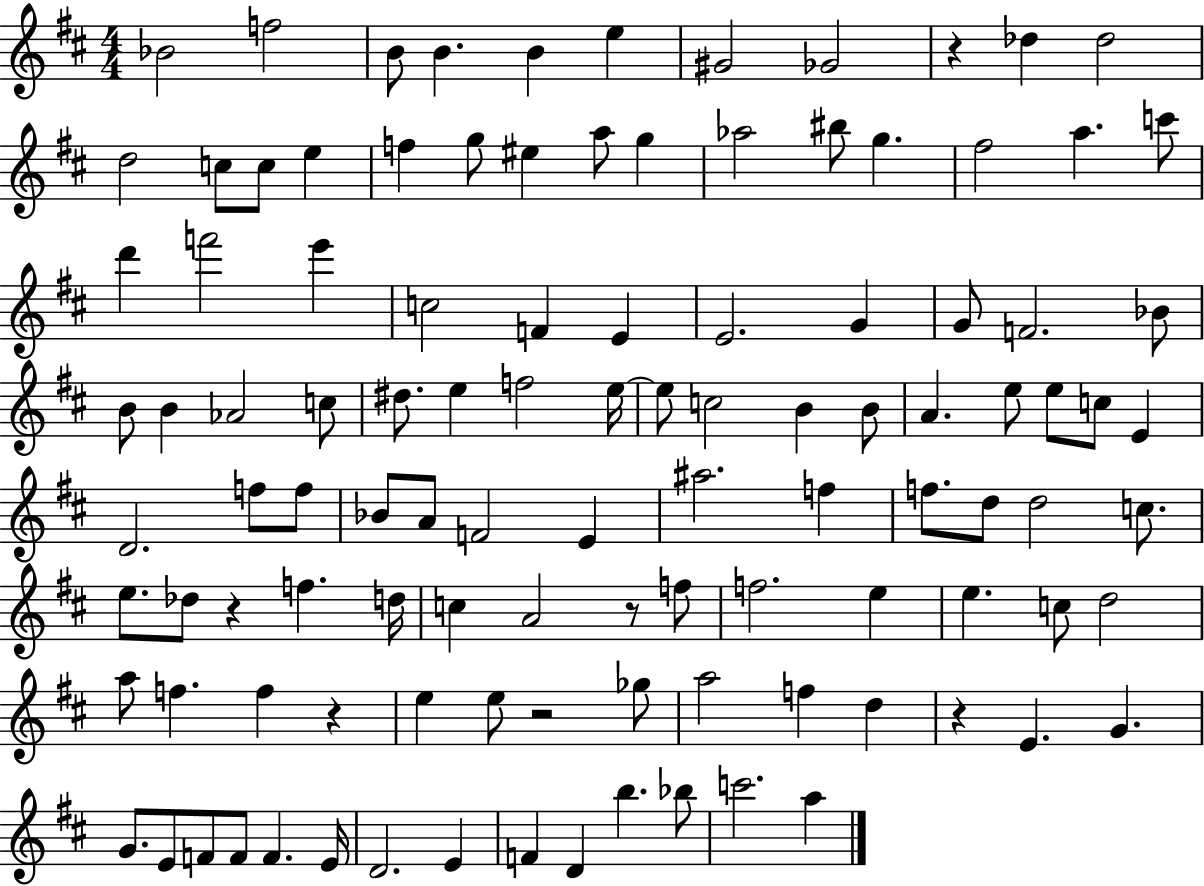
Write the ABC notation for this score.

X:1
T:
M:4/4
L:1/8
K:D
_B4 =f4 | B B3 B2 e2 | ^G4 _G4 | z2 _d2 _d4 |
d4 =c =c e2 | =f2 g ^e2 a g2 | _a4 ^b g3 | f4 a3 =c' |
d'2 =f'4 e'2 | =c4 =F2 E2 | E6 G2 | G =F6 _B |
B B2 _A4 =c | ^d3/2 e2 =f4 e/2- | e =c4 B2 B | A3 e e =c E2 |
D6 =f =f | _B A =F4 E2 | ^a6 =f2 | =f3/2 d d4 =c3/2 |
e3/2 _d z2 =f3 =d/2 | =c2 A4 z =f | =f6 e2 | e3 =c d4 |
a =f3 =f2 z2 | e2 e z4 _g | a4 =f2 d2 | z2 E3 G3 |
G3/2 E =F =F =F3 E/2 | D6 E2 | =F2 D2 b3 _b | =c'6 a2 |]